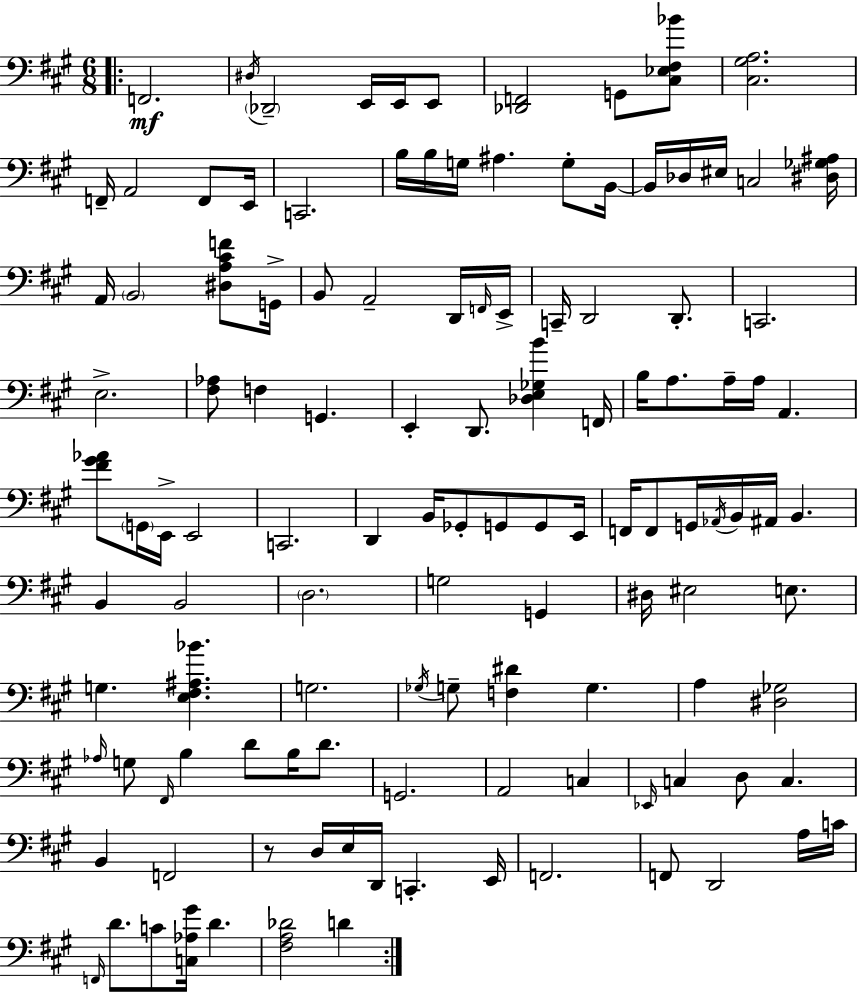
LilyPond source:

{
  \clef bass
  \numericTimeSignature
  \time 6/8
  \key a \major
  \repeat volta 2 { \bar ".|:" f,2.\mf | \acciaccatura { dis16 } \parenthesize des,2-- e,16 e,16 e,8 | <des, f,>2 g,8 <cis ees fis bes'>8 | <cis gis a>2. | \break f,16-- a,2 f,8 e,16 | c,2. | b16 b16 g16 ais4. g8-. b,16~ | b,16 des16 eis16 c2 <dis ges ais>16 | \break a,16 \parenthesize b,2 <dis a cis' f'>8 g,16-> | b,8 a,2-- d,16 \grace { f,16 } e,16-> | c,16-- d,2 d,8.-. | c,2. | \break e2.-> | <fis aes>8 f4 g,4. | e,4-. d,8. <des e ges b'>4 f,16 | b16 a8. a16-- a16 a,4. | \break <fis' gis' aes'>8 \parenthesize g,16 e,16-> e,2 | c,2. | d,4 b,16 ges,8-. g,8 g,8 e,16 | f,16 f,8 g,16 \acciaccatura { aes,16 } b,16 ais,16 b,4. | \break b,4 b,2 | \parenthesize d2. | g2 g,4 | dis16 eis2 e8. | \break g4. <e fis ais bes'>4. | g2. | \acciaccatura { ges16 } g8-- <f dis'>4 g4. | a4 <dis ges>2 | \break \grace { aes16 } g8 \grace { fis,16 } b4 d'8 b16 d'8. | g,2. | a,2 c4 | \grace { ees,16 } c4 d8 c4. | \break b,4 f,2 | r8 d16 e16 d,16 c,4.-. e,16 | f,2. | f,8 d,2 a16 c'16 | \break \grace { f,16 } d'8. c'8 <c aes gis'>16 d'4. | <fis a des'>2 d'4 | }
}